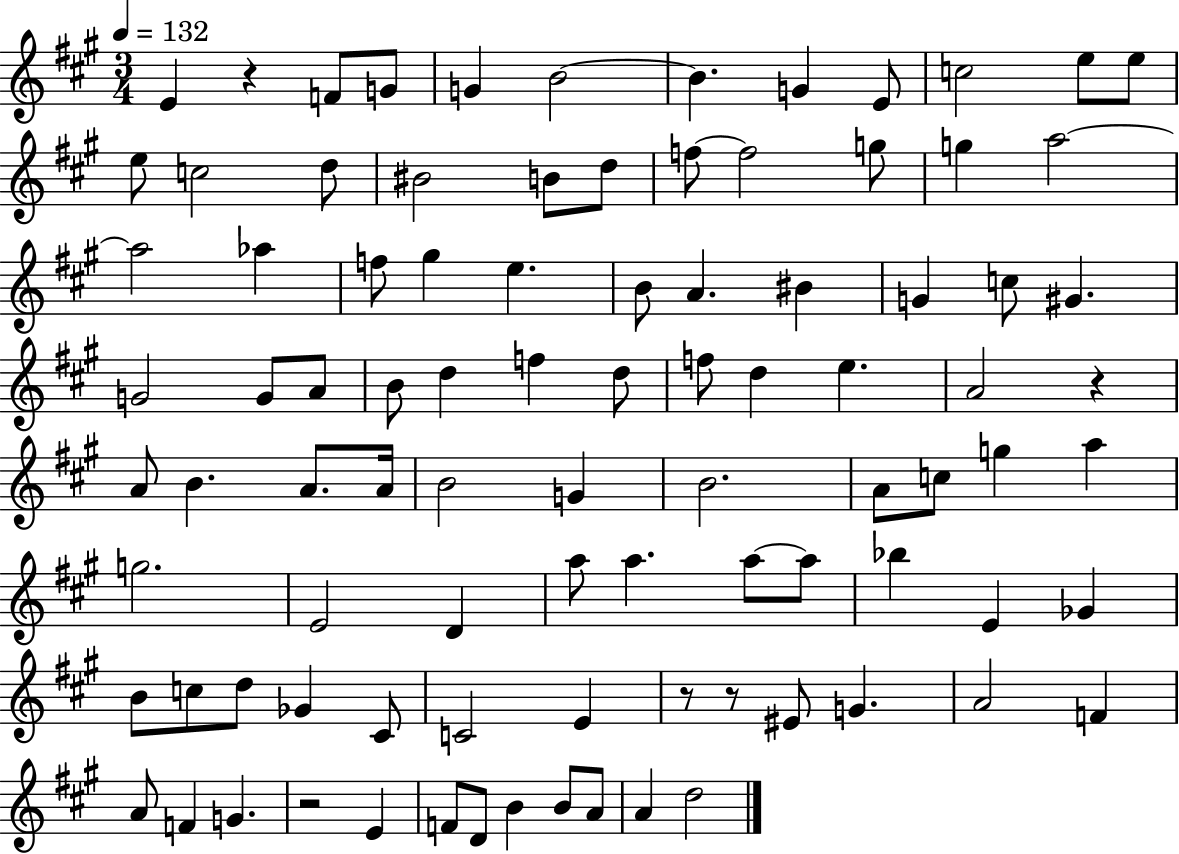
{
  \clef treble
  \numericTimeSignature
  \time 3/4
  \key a \major
  \tempo 4 = 132
  e'4 r4 f'8 g'8 | g'4 b'2~ | b'4. g'4 e'8 | c''2 e''8 e''8 | \break e''8 c''2 d''8 | bis'2 b'8 d''8 | f''8~ f''2 g''8 | g''4 a''2~ | \break a''2 aes''4 | f''8 gis''4 e''4. | b'8 a'4. bis'4 | g'4 c''8 gis'4. | \break g'2 g'8 a'8 | b'8 d''4 f''4 d''8 | f''8 d''4 e''4. | a'2 r4 | \break a'8 b'4. a'8. a'16 | b'2 g'4 | b'2. | a'8 c''8 g''4 a''4 | \break g''2. | e'2 d'4 | a''8 a''4. a''8~ a''8 | bes''4 e'4 ges'4 | \break b'8 c''8 d''8 ges'4 cis'8 | c'2 e'4 | r8 r8 eis'8 g'4. | a'2 f'4 | \break a'8 f'4 g'4. | r2 e'4 | f'8 d'8 b'4 b'8 a'8 | a'4 d''2 | \break \bar "|."
}